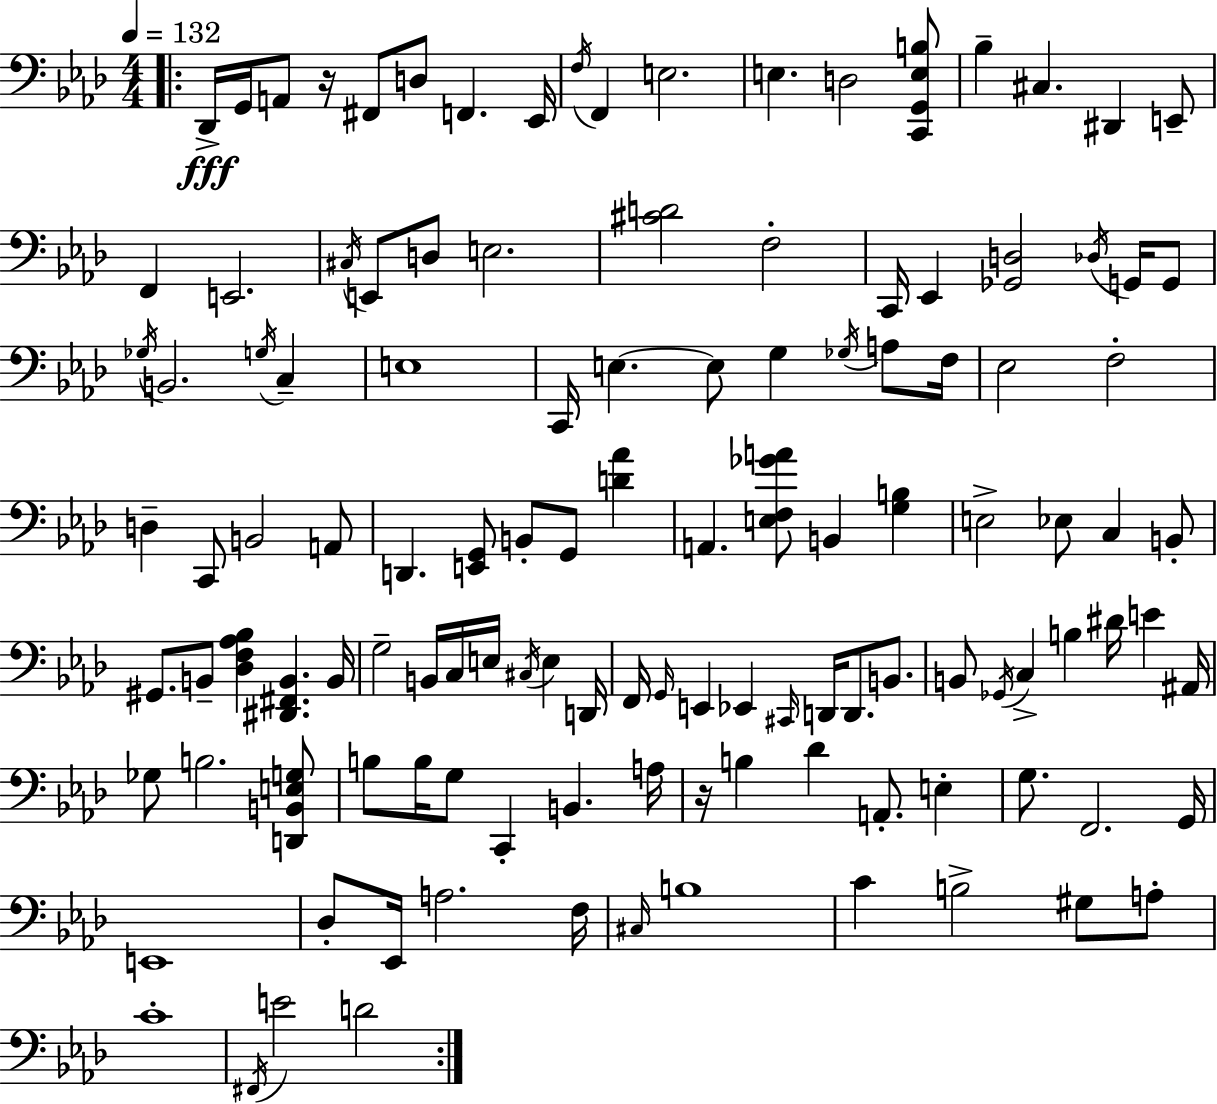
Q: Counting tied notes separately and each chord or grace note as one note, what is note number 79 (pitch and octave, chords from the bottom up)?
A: C#2